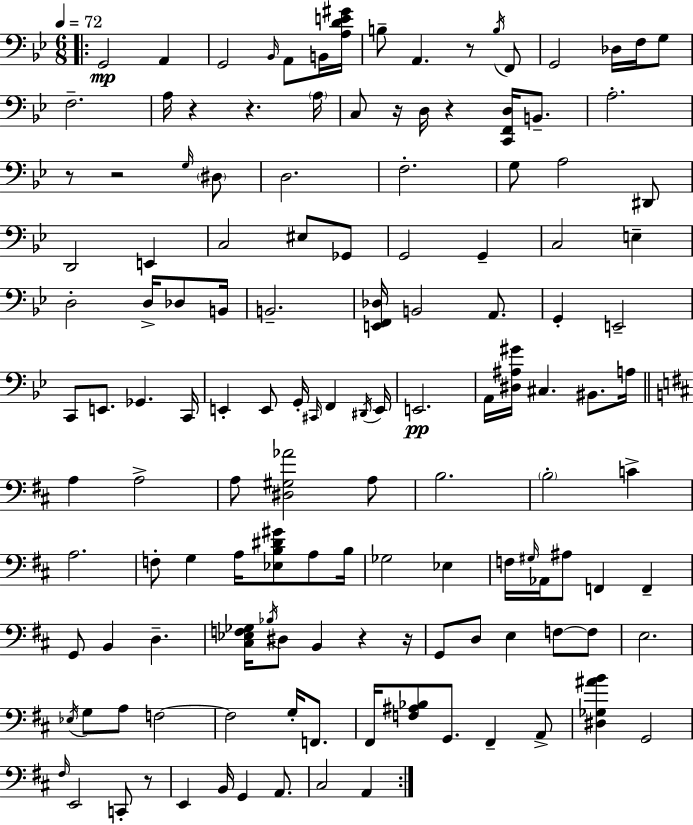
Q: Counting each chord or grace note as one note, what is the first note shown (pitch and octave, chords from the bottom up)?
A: G2